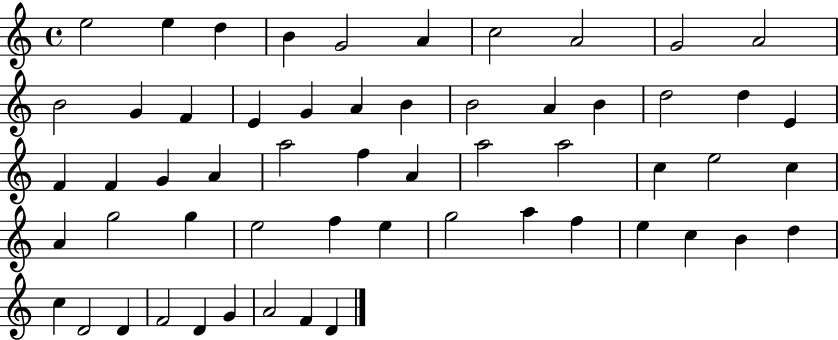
X:1
T:
M:C
L:1/8
K:C
e4 e2 d2 | B2 G4 A2 | c4 A4 | G4 A4 |
B4 G2 F2 | E2 G2 A2 B2 | B4 A2 B2 | d4 d2 E2 |
F2 F2 G2 A2 | a4 f2 A2 | a4 a4 | c2 e4 c2 |
A2 g4 g2 | e4 f2 e2 | g4 a2 f2 | e2 c2 B2 d2 |
c2 D4 D2 | F4 D2 G2 | A4 F2 D2 |]